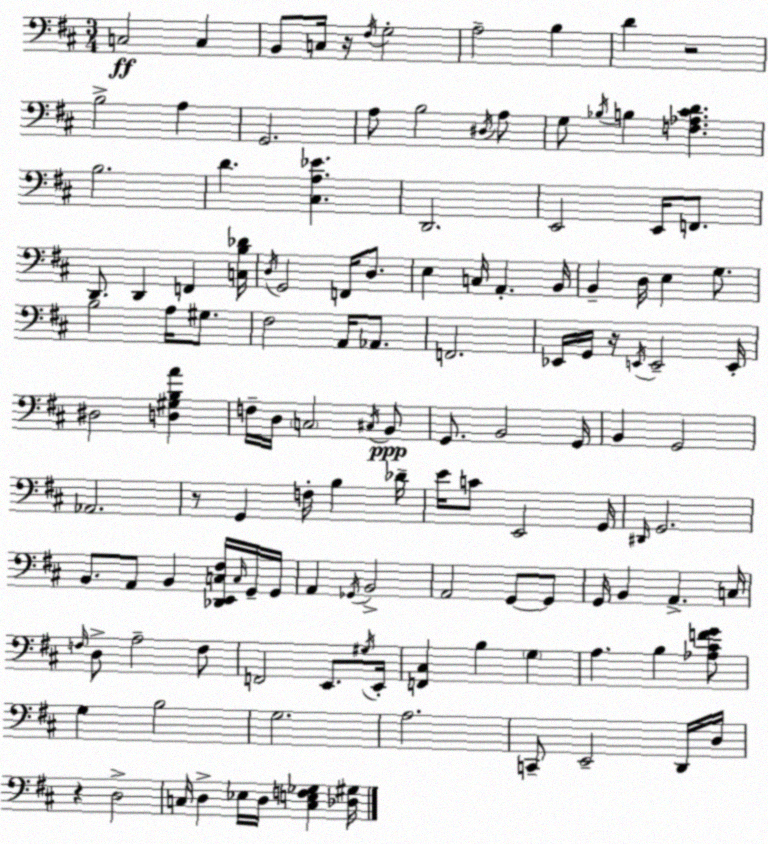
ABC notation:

X:1
T:
M:3/4
L:1/8
K:D clef=bass
!ff!=C,4 =C,2 | B,, =C,/2 z/2 {/F,/2} .G,4 | !tenuto!A,4 B,2 | D2 z4 |
!accent!B,4 A,2 | G,,6 | A, B,4 {/^D,/2} A, | G, {/_B,/2} =B,2 [=F,_A,CD]3 |
B,6 | D3 [C,A,_E]3 | D,,6 | E,,4 E,,/2 =F,,3/2 |
D,,3/2 D,,2 =F,,2 [=C,B,_D]/2 | {/D,/2} G,,4 =F,,/2 D,3/2 | E,2 =C,/2 .A,,3 B,,/2 | !tenuto!B,,2 D,/2 E,2 G,3/2 |
B,4 A,/2 ^G,3/2 | F,4 A,,/2 _A,,3/2 | =F,,6 | _E,,/2 G,,/2 z/2 {/=E,,/2} !tenuto!=E,,4 .=E,,/2 |
^D,4 [=D,^G,B,A]2 | !tenuto!=F,/2 D,/2 =C,4 {/^C,/2} !ppp!B,, | G,,3/2 B,,4 G,,/2 | B,,2 G,,4 |
_A,,6 | z G,,2 .=F,/2 B,2 !tenuto!_D/2 | E/2 =C E,,4 G,,/2 | {^D,,/2} G,,6 |
B,,3/2 A,, B,,2 [_D,,E,,=C,F,]/2 {=C,/2} !tenuto!G,,/2 G,,/2 | A,,2 {/_G,,/2} !accent!B,,4 | A,,4 G,,- G,, | G,,/2 B,,2 !accent!A,,3 =C,/2 |
{=F,/2} !accent!D, !tenuto!A,4 =F, | =F,,4 E,,3/2 {/^G,/2} .E,,/2 | [=F,,C,]2 B,2 G,2 | A,3 B,2 [_A,C=FG] |
G,2 B,4 | G,6 | A,6 | !tenuto!=C,, !tenuto!E,,4 D,,/2 D,/2 |
z2 !accent!D,4 | =C,/2 !accent!D,2 _E,/2 D,/2 [=C,=E,=F,_G,]2 [_D,^G,]/2 |]